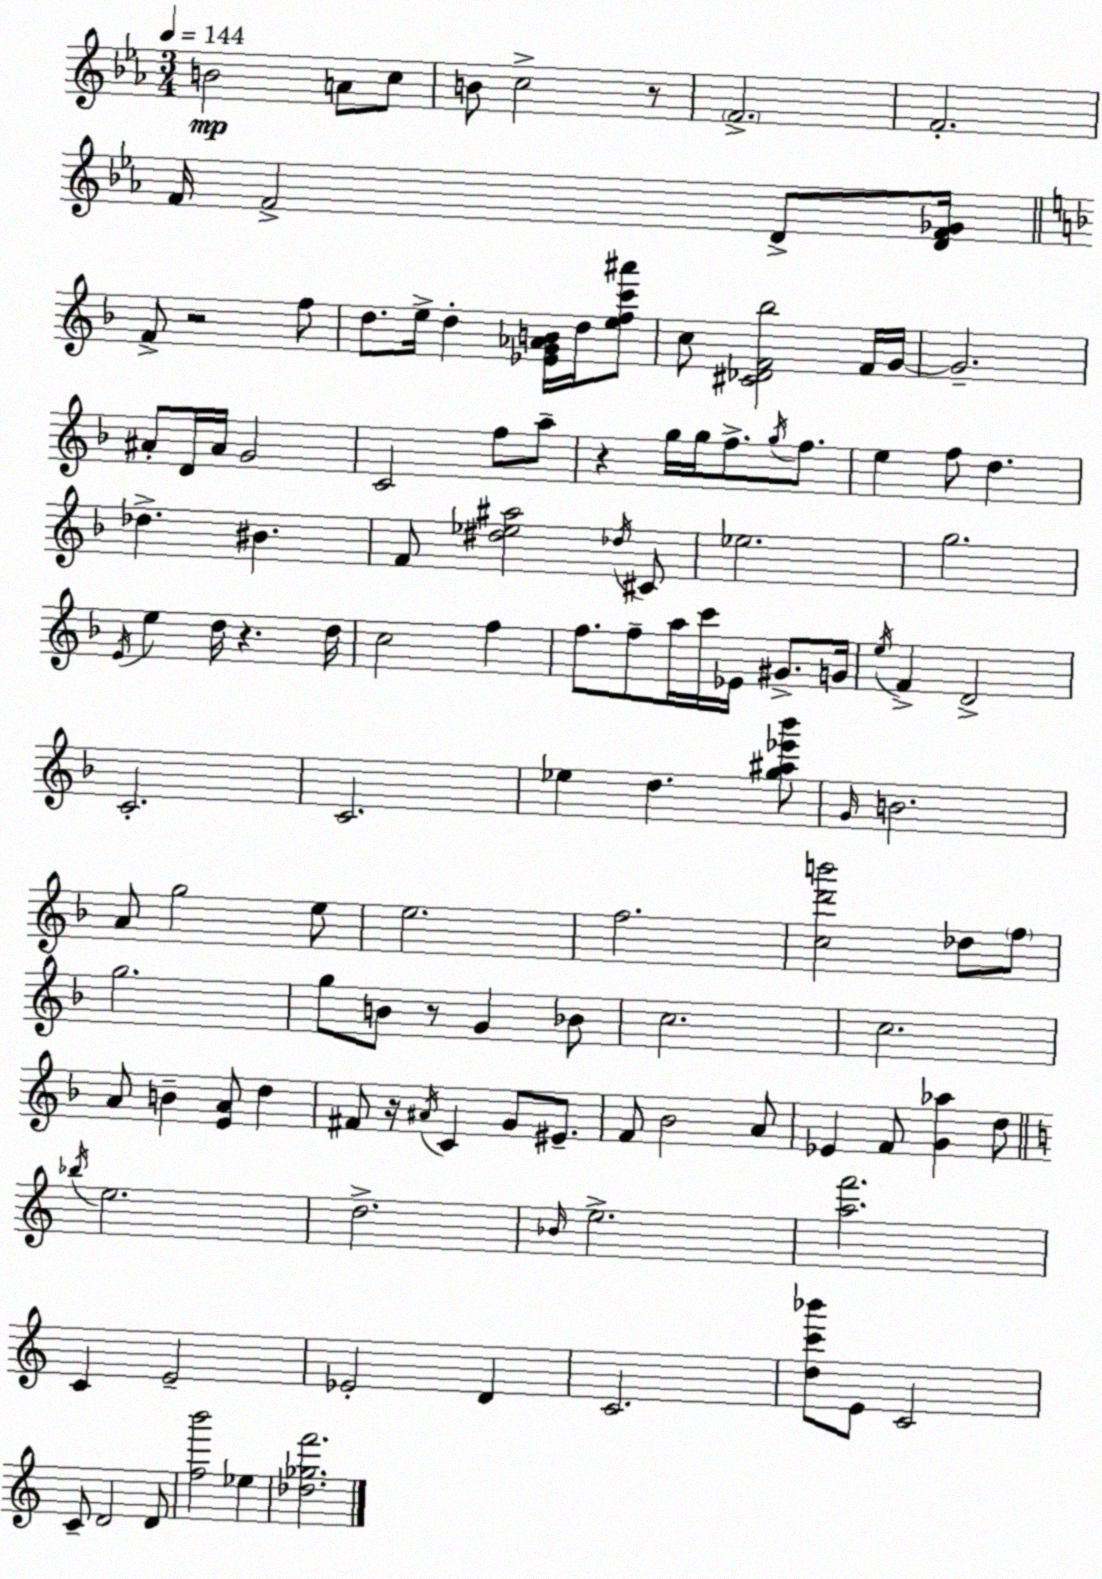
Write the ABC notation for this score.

X:1
T:
M:3/4
L:1/8
Q:1/4=144
K:Cm
!mp!=B4 =A c | =B !accent!c4 z | !accent!F6 | .F6 |
F/2 !accent!F4 !accent!D [DF_G]/2 ||
K:F
!accent!F z4 f | d3/2 !accent!e/2 .d2 [_EG_A=B]/2 d/2 [=efc'^a'] | c [^C_DFb]4 F/2 G/2- | !tenuto!G6 |
.^A D/2 ^A/2 G4 | C4 f !tenuto!a | z2 g/2 g/2 !accent!f3/2 {/g/2} f3/2 | e2 f d3 |
!accent!_d3 ^B3 | F [^d_e^a]4 {/_d/2} ^C | _e6 | g6 |
{/E/2} e2 d/2 z3 d/2 | c4 f2 | f3/2 !tenuto!f a/2 c'/2 _E/2 !accent!^G3/2 =G/2 | {/e/2} !accent!F2 !accent!D4 |
.C6 | C6 | _e2 d3 [g^a_e'b'] | {G/2} =B6 |
A g4 e | e6 | f6 | [cd'=b']4 _d f |
g6 | g =B z G2 _B | c6 | c6 |
A !tenuto!=B2 [EA] d2 | ^F z/2 {/^A/2} C2 G !tenuto!^E3/2 | F B4 A | _E2 F [G_a]2 d ||
K:C
{/_b/2} e6 | !accent!d6 | {_B/2} !accent!e6 | [af']6 |
C2 !tenuto!E4 | ._E4 D2 | C6 | [dc'_b'] E C4 |
!tenuto!C D4 D | [fb']4 _e2 | [_d_gf']6 |]